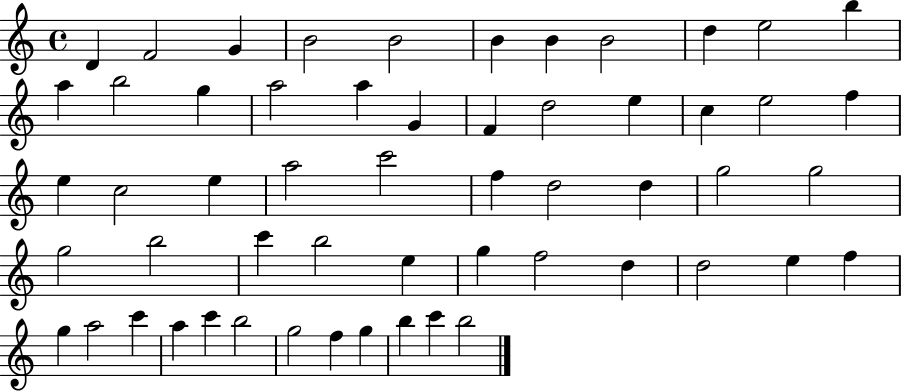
X:1
T:
M:C
L:1/8
K:C
D2 F4 G2 | B4 B4 | B2 B2 B4 | d2 e4 b2 |
a2 b4 g2 | a4 a2 G2 | F2 d4 e2 | c2 e4 f2 |
e2 c4 e2 | a4 c'4 | f2 d4 d2 | g4 g4 |
g4 b4 | c'2 b4 e2 | g2 f4 d2 | d4 e2 f2 |
g2 a4 c'2 | a2 c'2 b4 | g4 f2 g2 | b2 c'2 b4 |]